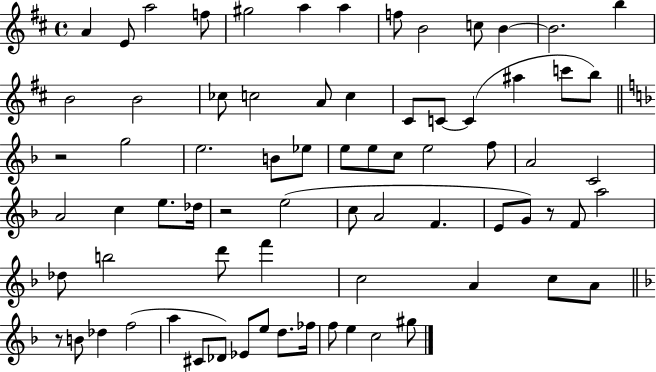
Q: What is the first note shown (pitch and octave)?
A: A4